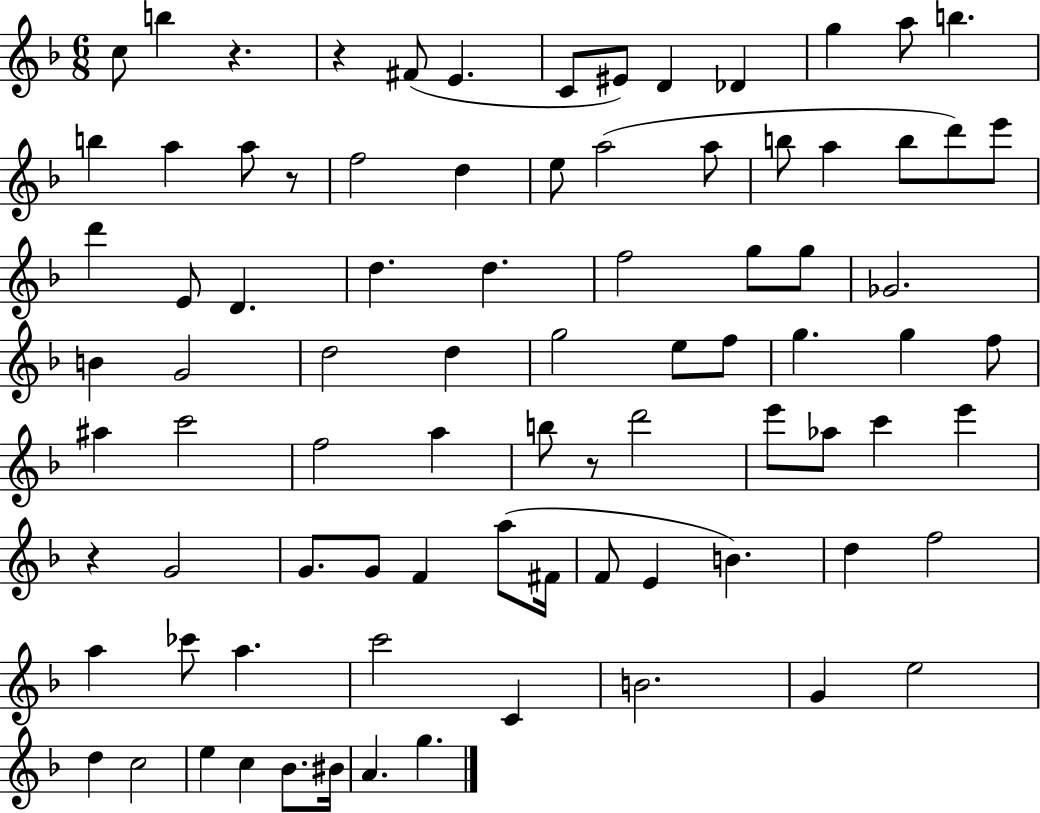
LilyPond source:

{
  \clef treble
  \numericTimeSignature
  \time 6/8
  \key f \major
  c''8 b''4 r4. | r4 fis'8( e'4. | c'8 eis'8) d'4 des'4 | g''4 a''8 b''4. | \break b''4 a''4 a''8 r8 | f''2 d''4 | e''8 a''2( a''8 | b''8 a''4 b''8 d'''8) e'''8 | \break d'''4 e'8 d'4. | d''4. d''4. | f''2 g''8 g''8 | ges'2. | \break b'4 g'2 | d''2 d''4 | g''2 e''8 f''8 | g''4. g''4 f''8 | \break ais''4 c'''2 | f''2 a''4 | b''8 r8 d'''2 | e'''8 aes''8 c'''4 e'''4 | \break r4 g'2 | g'8. g'8 f'4 a''8( fis'16 | f'8 e'4 b'4.) | d''4 f''2 | \break a''4 ces'''8 a''4. | c'''2 c'4 | b'2. | g'4 e''2 | \break d''4 c''2 | e''4 c''4 bes'8. bis'16 | a'4. g''4. | \bar "|."
}